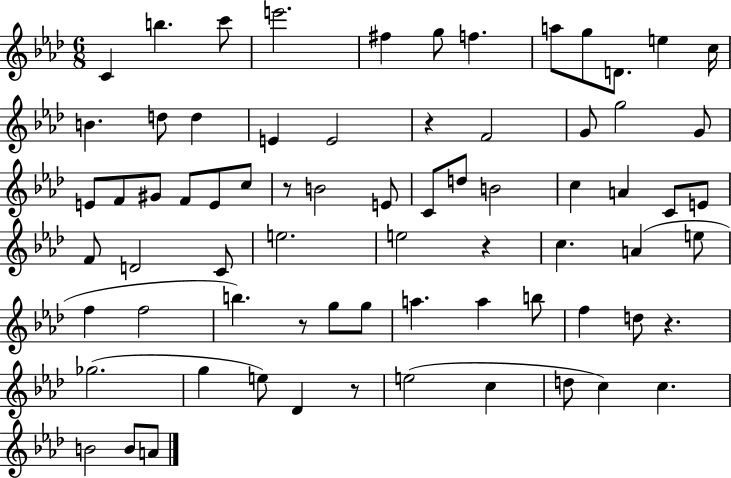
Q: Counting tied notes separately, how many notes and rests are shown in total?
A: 72